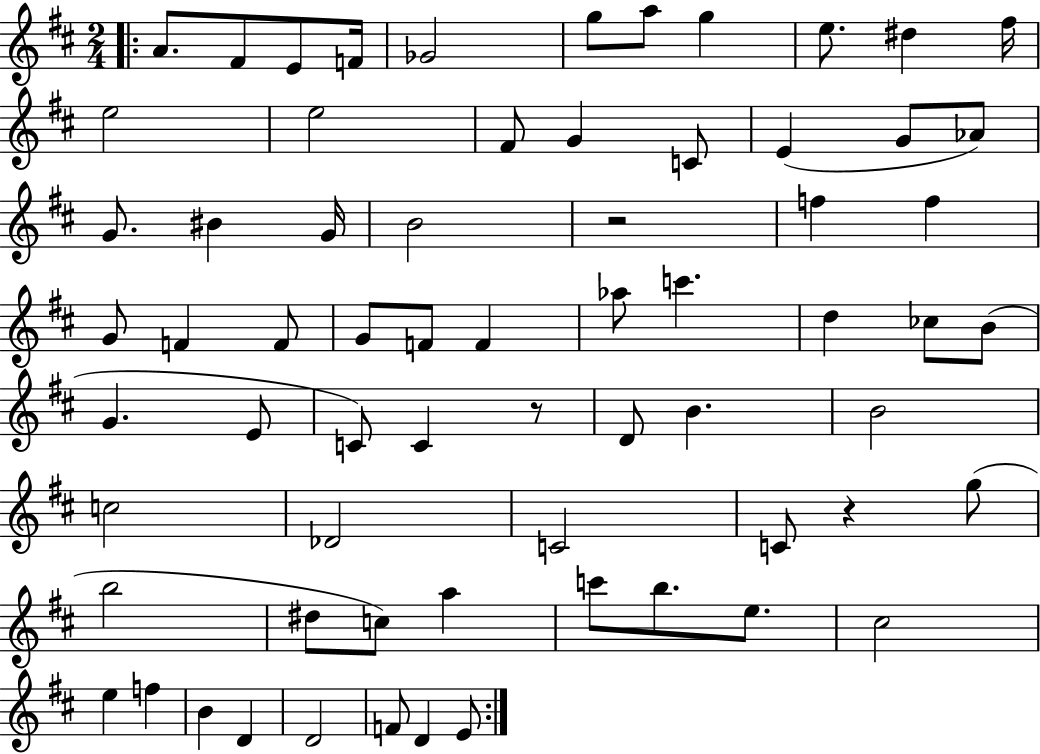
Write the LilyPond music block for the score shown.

{
  \clef treble
  \numericTimeSignature
  \time 2/4
  \key d \major
  \repeat volta 2 { \bar ".|:" a'8. fis'8 e'8 f'16 | ges'2 | g''8 a''8 g''4 | e''8. dis''4 fis''16 | \break e''2 | e''2 | fis'8 g'4 c'8 | e'4( g'8 aes'8) | \break g'8. bis'4 g'16 | b'2 | r2 | f''4 f''4 | \break g'8 f'4 f'8 | g'8 f'8 f'4 | aes''8 c'''4. | d''4 ces''8 b'8( | \break g'4. e'8 | c'8) c'4 r8 | d'8 b'4. | b'2 | \break c''2 | des'2 | c'2 | c'8 r4 g''8( | \break b''2 | dis''8 c''8) a''4 | c'''8 b''8. e''8. | cis''2 | \break e''4 f''4 | b'4 d'4 | d'2 | f'8 d'4 e'8 | \break }
}